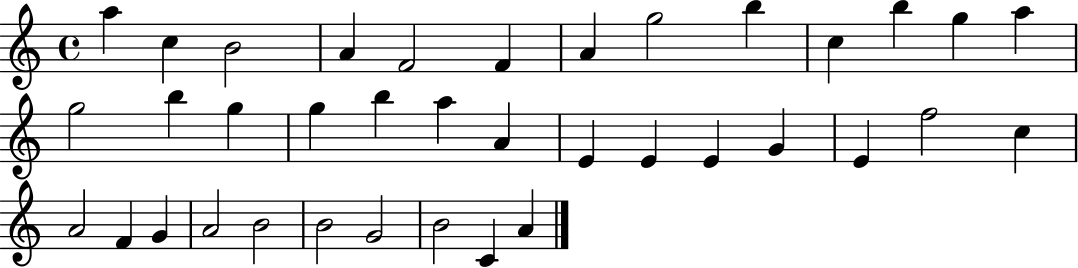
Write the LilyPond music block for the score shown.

{
  \clef treble
  \time 4/4
  \defaultTimeSignature
  \key c \major
  a''4 c''4 b'2 | a'4 f'2 f'4 | a'4 g''2 b''4 | c''4 b''4 g''4 a''4 | \break g''2 b''4 g''4 | g''4 b''4 a''4 a'4 | e'4 e'4 e'4 g'4 | e'4 f''2 c''4 | \break a'2 f'4 g'4 | a'2 b'2 | b'2 g'2 | b'2 c'4 a'4 | \break \bar "|."
}